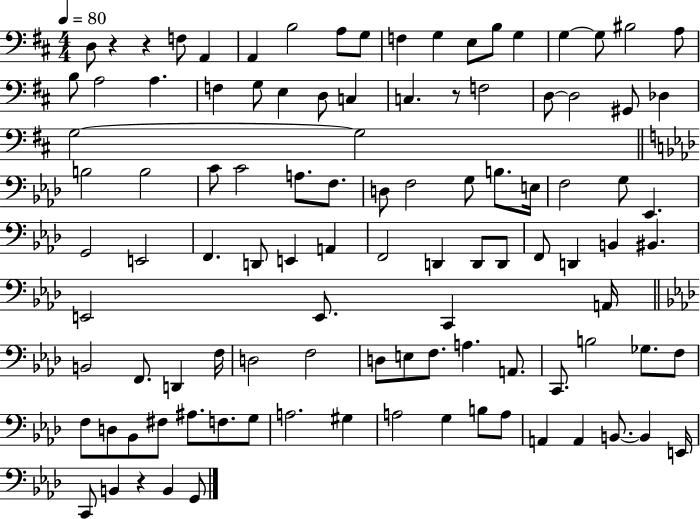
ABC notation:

X:1
T:
M:4/4
L:1/8
Q:1/4=80
K:D clef=bass
D, z2 z2 =F, A,,2 | A,,2 B,4 A, G, | =F,2 G,2 E, B, G,2 | G,2- G, ^B,4 A, |
B, A,4 A,3 | =F,2 G, E,2 D, =C,2 | =C,3 z =F,4 | D,- D,4 ^G,, _D,2 |
G,4- G,4 ||
K:Fm clef=bass
=B,4 =B,4 | C C4 =A,3/2 F,3/2 | =D, F,4 G, =B,3/2 =E,/2 | F,4 G, E,,3 |
G,,4 =E,,4 | F,,3 =D,, =E,,2 =A,,2 | F,,4 =D,,2 =D,, =D,, | F,, =D,,2 =B,,2 ^B,,3 |
=E,,4 =E,,3/2 C,,2 =A,,/2 ||
K:Fm clef=bass
=B,,4 F,,3/2 =D,,2 F,/2 | =D,4 F,4 | =D, =E, F,3/2 =A,3 =A,,3/2 | C,,3/2 =B,4 _G,3/2 F, |
F, =D, B,, ^F, ^A,3/2 =F,3/2 G, | =A,6 ^G,2 | =A,4 G,2 =B, =A, | =A,,2 =A,,2 =B,,3/2- =B,,2 =E,,/2 |
C,, =B,,2 z2 =B,,2 G,, |]